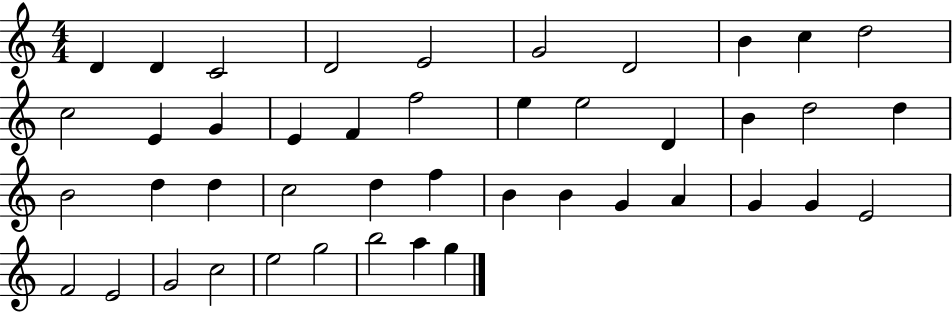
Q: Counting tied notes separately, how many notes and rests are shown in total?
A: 44